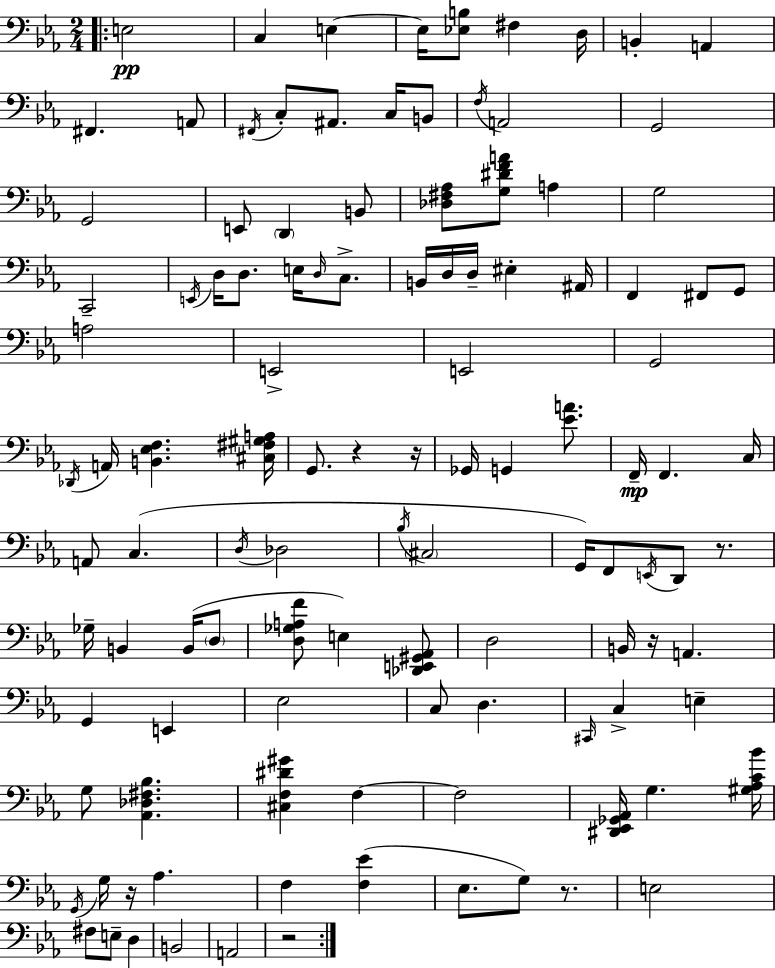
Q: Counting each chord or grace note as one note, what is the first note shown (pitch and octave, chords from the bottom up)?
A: E3